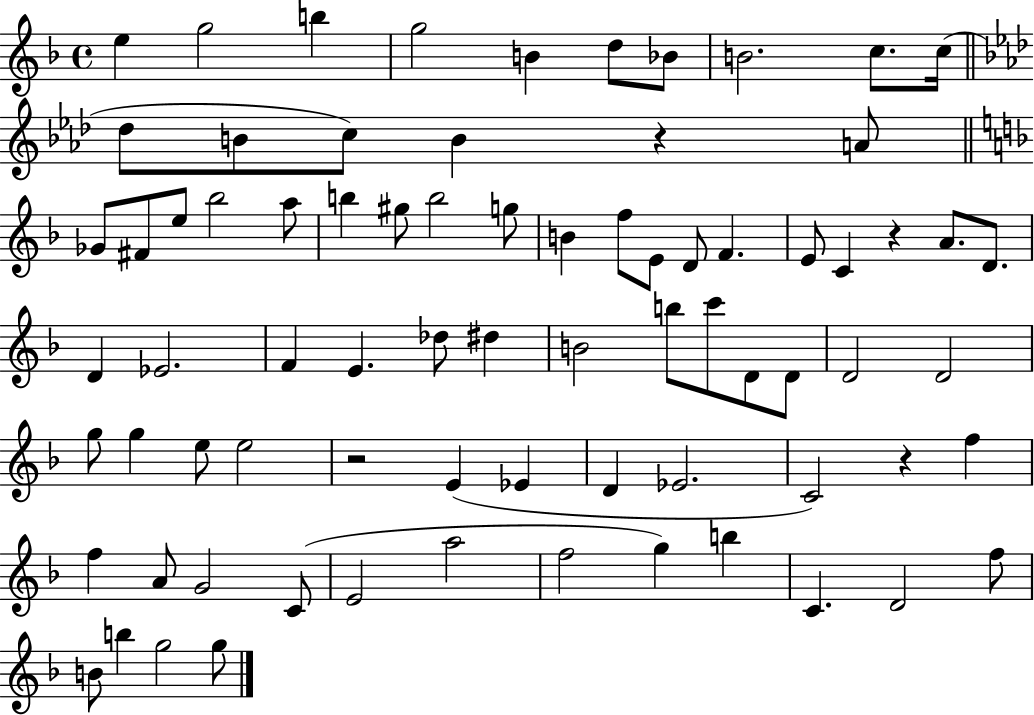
X:1
T:
M:C
L:1/8
K:F
e2 g4 =b2 | g4 =B2 d _B | =B6 c3/2 (c/2 ||
K:Fm
d =B c) =B2 z2 =A ||
K:F
_G ^F e b4 a | =b2 ^g =b4 =g | =B2 f E D F3 | E C2 z2 A3/2 D3/2 |
D2 _E6 | F2 E3 _d ^d2 | =B4 =b c' D D | D4 D4 |
g g2 e e4 | z4 (E2 _E2 | D2 _E6 | C4) z2 f2 |
f2 A G4 (C | E4 a4 | f4 g2) =b2 | C3 D4 f |
=B =b2 g4 g |]